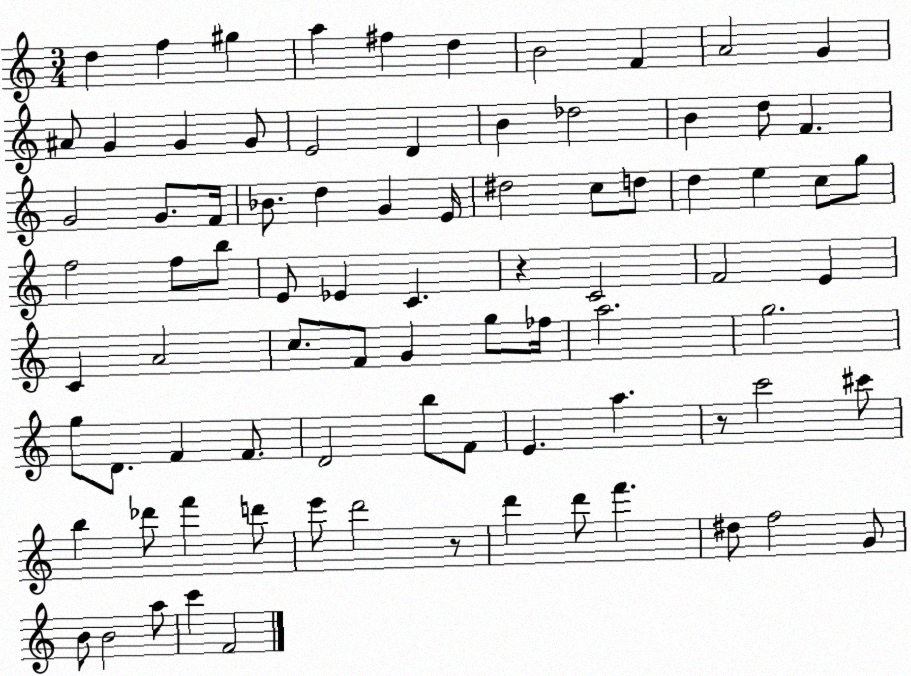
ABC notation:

X:1
T:
M:3/4
L:1/8
K:C
d2 f2 ^g2 | a2 ^f2 d2 | B4 F2 | A4 G2 |
^A G2 G2 G | E4 D2 | B2 _d4 | B2 d F3 |
G4 G3/2 F/2 | _B3/2 d2 G2 E/2 | ^d4 c =d | d2 e2 c g |
f4 f b | E _E2 C3 | z2 C4 | F4 E2 |
C2 A4 | c3/2 F G2 g _f/2 | a6 | g6 |
g D3/2 F2 F3/2 | D4 b F | E3 a3 | z c'4 ^c' |
b2 _d' f'2 =d' | e' d'4 z | d'2 d' f'3 | ^d f4 G |
B B4 a | c'2 F4 |]